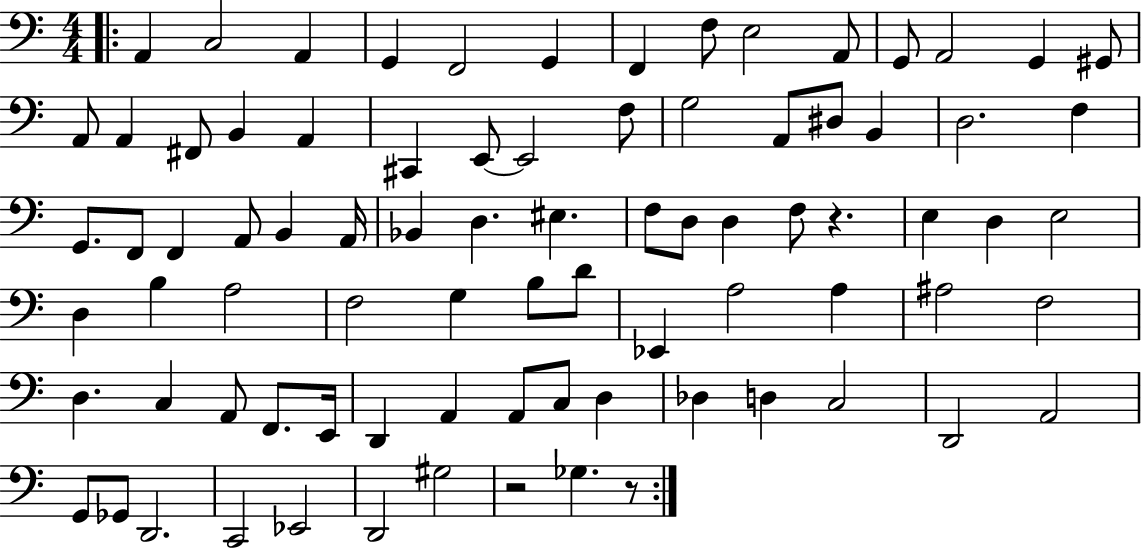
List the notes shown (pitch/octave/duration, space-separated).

A2/q C3/h A2/q G2/q F2/h G2/q F2/q F3/e E3/h A2/e G2/e A2/h G2/q G#2/e A2/e A2/q F#2/e B2/q A2/q C#2/q E2/e E2/h F3/e G3/h A2/e D#3/e B2/q D3/h. F3/q G2/e. F2/e F2/q A2/e B2/q A2/s Bb2/q D3/q. E#3/q. F3/e D3/e D3/q F3/e R/q. E3/q D3/q E3/h D3/q B3/q A3/h F3/h G3/q B3/e D4/e Eb2/q A3/h A3/q A#3/h F3/h D3/q. C3/q A2/e F2/e. E2/s D2/q A2/q A2/e C3/e D3/q Db3/q D3/q C3/h D2/h A2/h G2/e Gb2/e D2/h. C2/h Eb2/h D2/h G#3/h R/h Gb3/q. R/e